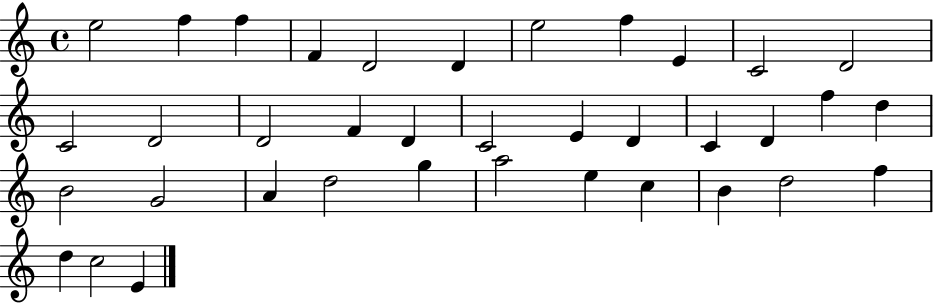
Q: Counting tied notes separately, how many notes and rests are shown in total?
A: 37